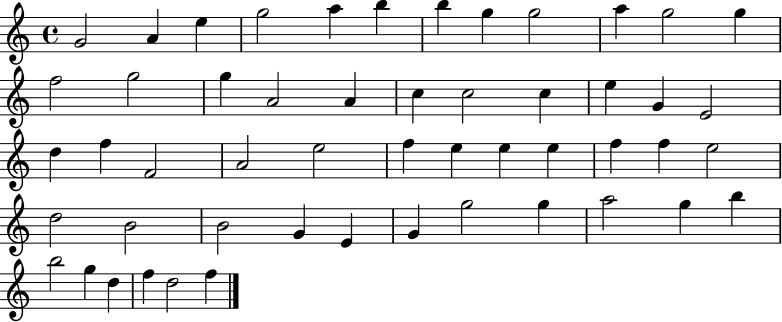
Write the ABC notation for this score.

X:1
T:
M:C
L:1/8
K:C
G4 A2 e2 | g4 a2 b2 | b2 g2 g4 | a2 g4 g2 |
f4 g4 | g2 A4 A2 | c2 c4 c2 | e2 G2 E4 |
d2 f2 F4 | A4 e4 | f2 e2 e2 e2 | f2 f2 e4 |
d4 B4 | B4 G2 E2 | G2 g4 g2 | a4 g2 b2 |
b4 g2 d2 | f2 d4 f2 |]